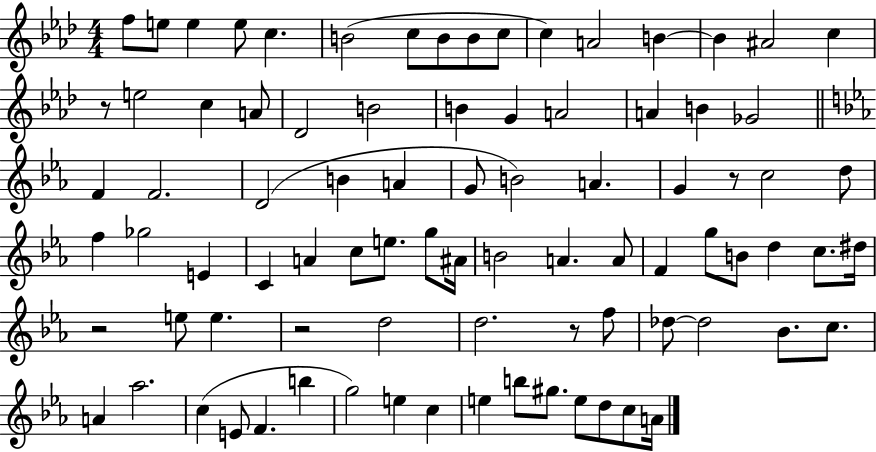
X:1
T:
M:4/4
L:1/8
K:Ab
f =e =e2 =e c3 | (=B4 c =B =B c | c2) =A4 =B2- | =B2 ^A4 c2 |
z =e4 c2 =A | D4 =B4 | =B2 G2 =A4 | =A2 =B2 _G4 ||
K:Cm
F2 F6 | (D4 =B2 =A2 | G =B4) =A3 | G2 z c4 d |
f2 _g4 =E2 | C2 =A2 c =e3/2 g ^A/2 | =B4 =A3 =A | F2 g =B d2 c3/2 ^d/2 |
z4 =e =e3 | z4 d4 | d6 z f | _d- _d4 B3/2 c3/2 |
=A2 _a6 | (c2 =E F3 =b2 | g4) =e2 c2 | =e2 =b ^g3/2 =e d c =A/2 |]